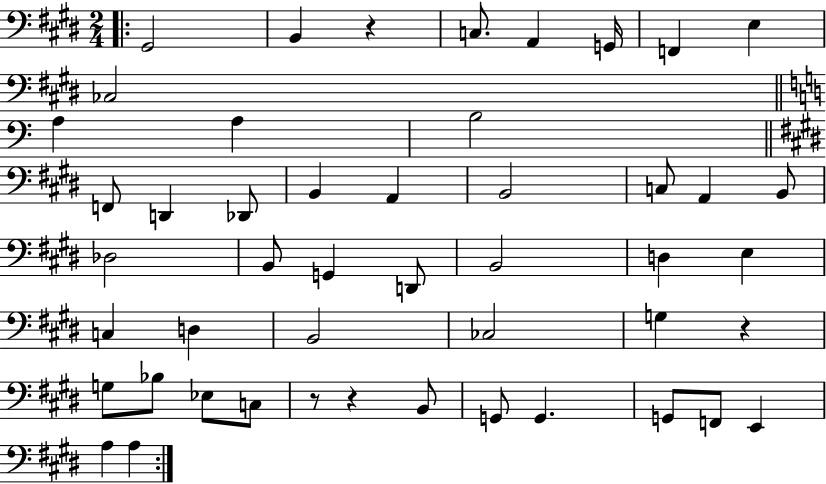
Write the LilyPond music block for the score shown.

{
  \clef bass
  \numericTimeSignature
  \time 2/4
  \key e \major
  \repeat volta 2 { \bar ".|:" gis,2 | b,4 r4 | c8. a,4 g,16 | f,4 e4 | \break ces2 | \bar "||" \break \key c \major a4 a4 | b2 | \bar "||" \break \key e \major f,8 d,4 des,8 | b,4 a,4 | b,2 | c8 a,4 b,8 | \break des2 | b,8 g,4 d,8 | b,2 | d4 e4 | \break c4 d4 | b,2 | ces2 | g4 r4 | \break g8 bes8 ees8 c8 | r8 r4 b,8 | g,8 g,4. | g,8 f,8 e,4 | \break a4 a4 | }
}